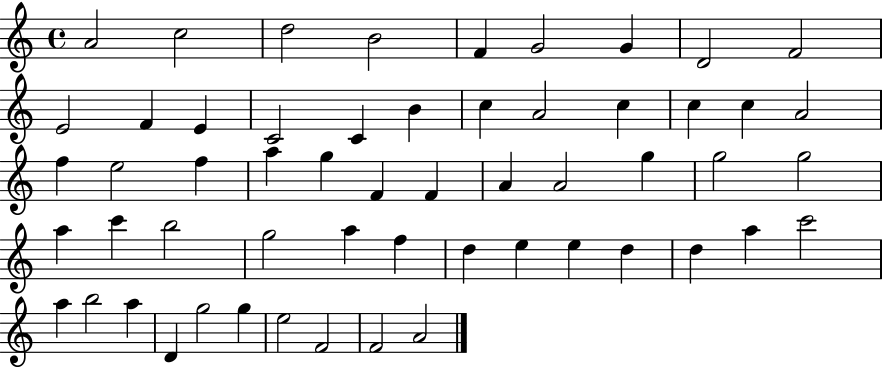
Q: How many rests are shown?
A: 0